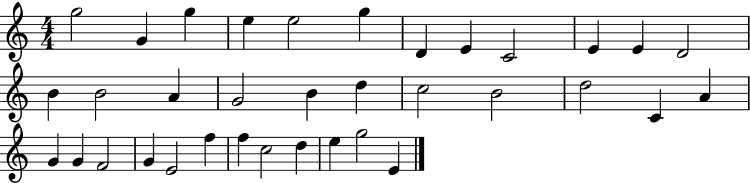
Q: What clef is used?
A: treble